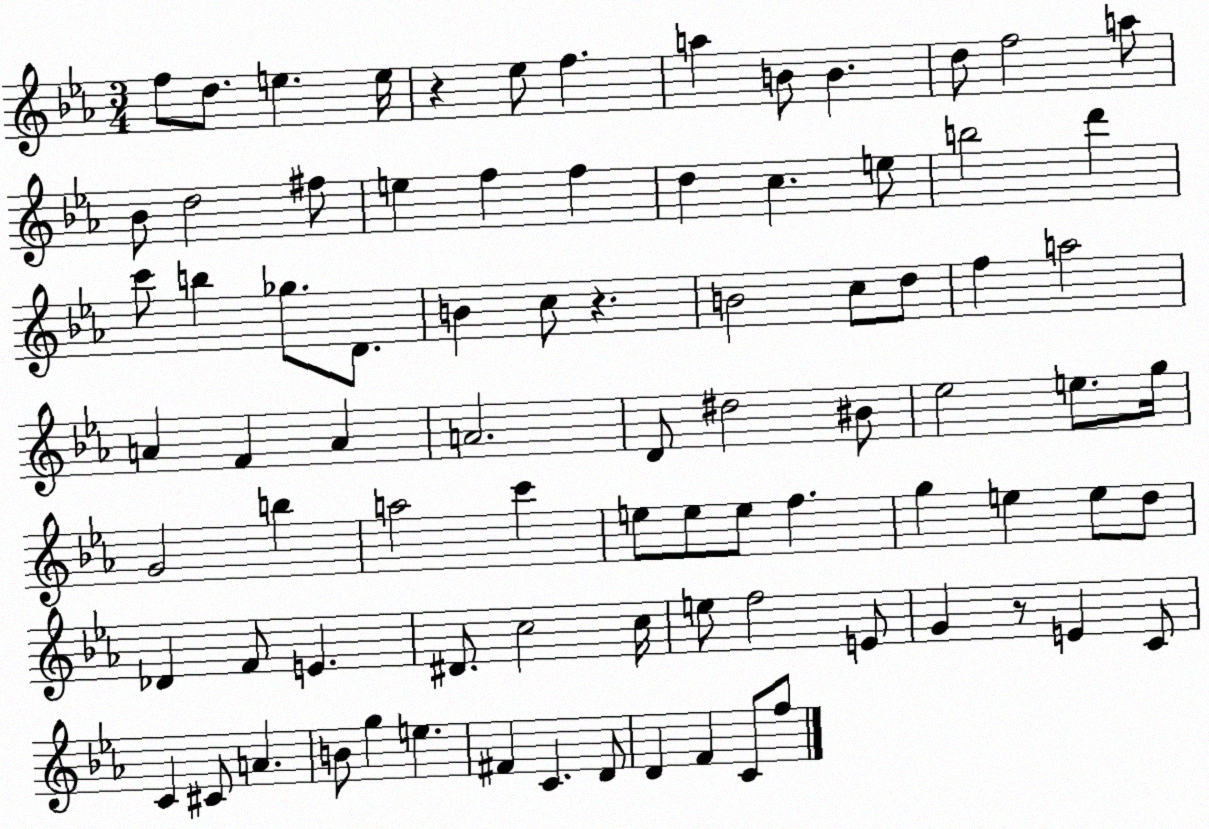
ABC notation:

X:1
T:
M:3/4
L:1/8
K:Eb
f d3/2 =e3 =e/2 | z2 e f3 | =a2 =B =B3 | d f4 =a |
B d4 ^f | =e2 f2 f2 | d2 c3 =e | =b4 d'2 |
c' =b2 _g3/2 D3/2 | =B2 c z3 | =B4 c d | f2 =a4 |
=A2 F2 =A2 | =A6 | D ^d4 ^B | e4 =e3/2 g/2 |
G4 =b2 | =a4 c'2 | =e =e =e f3 | g2 =e2 =e d |
_D2 F =E3 | ^D3/2 c4 c/2 | =e f4 =E | G2 z =E2 C |
C2 ^C =A3 | =B g2 =e3 | ^F2 C3 D | D2 F2 C f |]